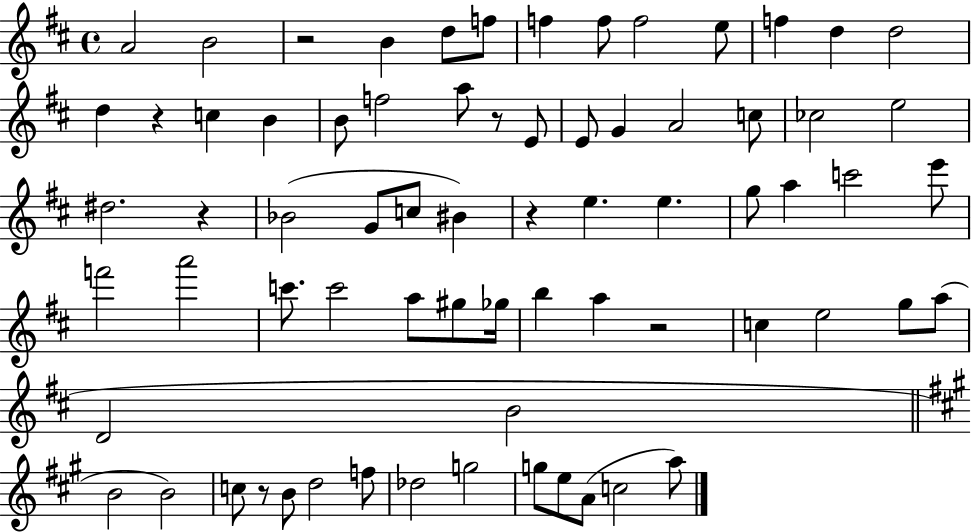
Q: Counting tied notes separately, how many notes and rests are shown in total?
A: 71